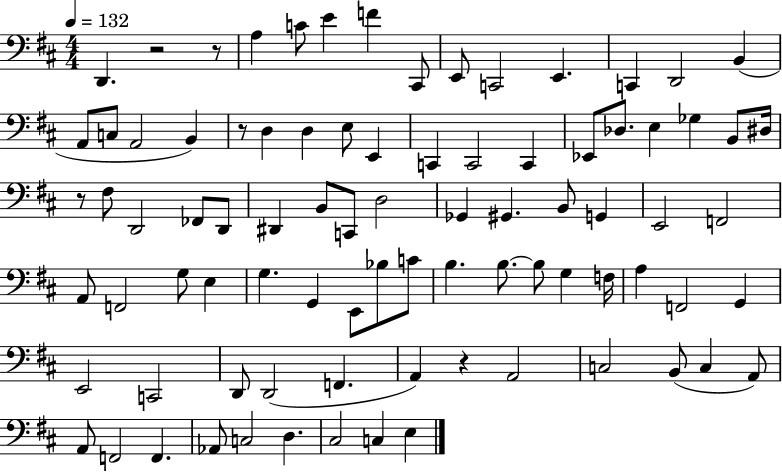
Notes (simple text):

D2/q. R/h R/e A3/q C4/e E4/q F4/q C#2/e E2/e C2/h E2/q. C2/q D2/h B2/q A2/e C3/e A2/h B2/q R/e D3/q D3/q E3/e E2/q C2/q C2/h C2/q Eb2/e Db3/e. E3/q Gb3/q B2/e D#3/s R/e F#3/e D2/h Fb2/e D2/e D#2/q B2/e C2/e D3/h Gb2/q G#2/q. B2/e G2/q E2/h F2/h A2/e F2/h G3/e E3/q G3/q. G2/q E2/e Bb3/e C4/e B3/q. B3/e. B3/e G3/q F3/s A3/q F2/h G2/q E2/h C2/h D2/e D2/h F2/q. A2/q R/q A2/h C3/h B2/e C3/q A2/e A2/e F2/h F2/q. Ab2/e C3/h D3/q. C#3/h C3/q E3/q